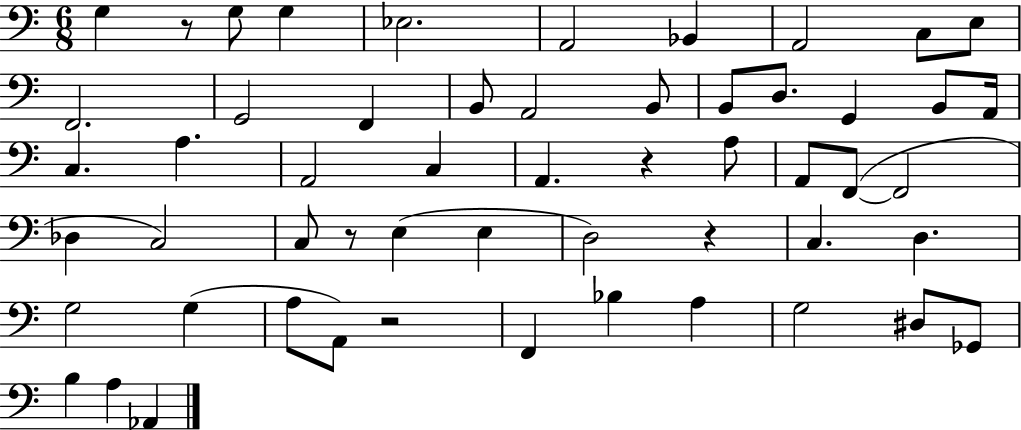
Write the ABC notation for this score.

X:1
T:
M:6/8
L:1/8
K:C clef=bass
G,2 z G, G,2 | _E,6 | A,,4 _B,,2 | A,,4 C, E, |
F,,6 | G,,4 F,,2 | B,, A,,4 B,, | B,, D,3/2 G,,2 B,, A,,/2 |
C,3 A,3 | A,,4 C,2 | A,,3 z2 A, | A,, (F,,- F,,4 |
_D,2 C,4) | C, z (E,2 E,2 | D,4) z2 | C,3 D,3 |
G,4 (G,2 | A, A,,) z4 | F,,2 _B,2 A,2 | G,4 ^D, _G,, |
B,2 A,2 _A,,2 |]